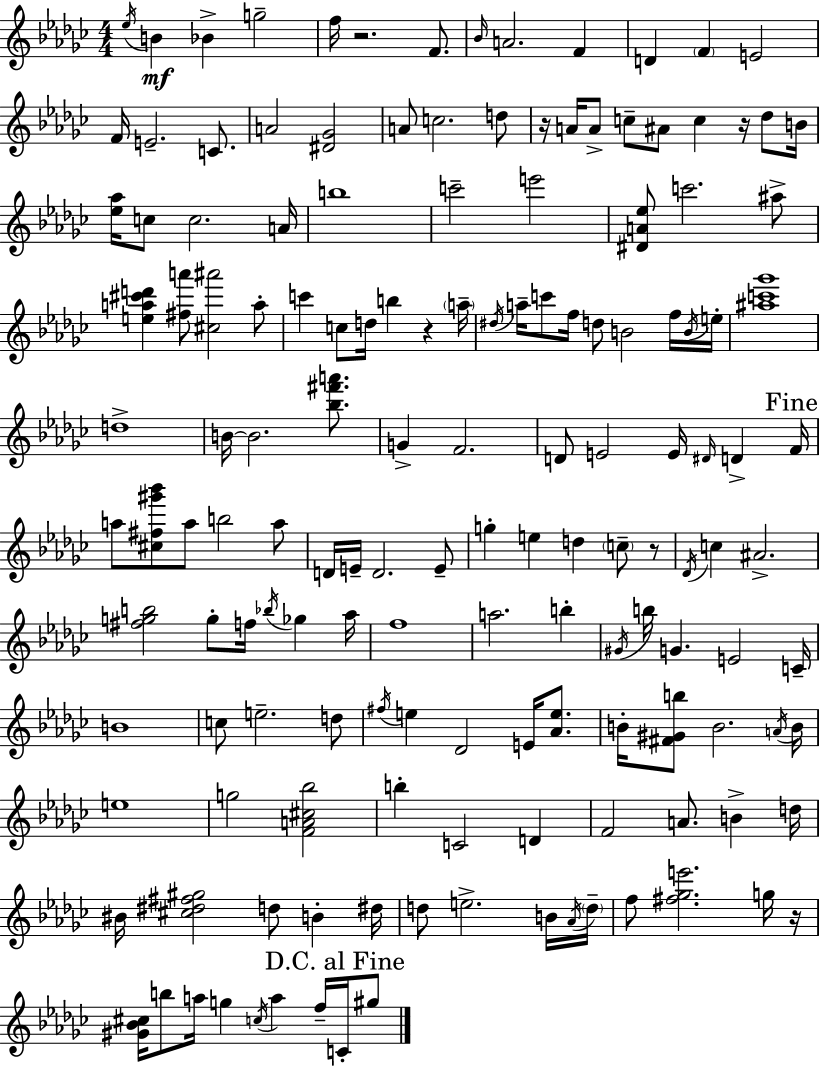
{
  \clef treble
  \numericTimeSignature
  \time 4/4
  \key ees \minor
  \acciaccatura { ees''16 }\mf b'4 bes'4-> g''2-- | f''16 r2. f'8. | \grace { bes'16 } a'2. f'4 | d'4 \parenthesize f'4 e'2 | \break f'16 e'2.-- c'8. | a'2 <dis' ges'>2 | a'8 c''2. d''8 | r16 a'16 a'8-> c''8-- ais'8 c''4 r16 des''8 b'16 | \break <ees'' aes''>16 c''8 c''2. a'16 | b''1 | c'''2-- e'''2 | <dis' a' ees''>8 c'''2. ais''8-> | \break <e'' a'' cis''' d'''>4 <fis'' a'''>8 <cis'' ais'''>2 a''8-. | c'''4 c''8 d''16 b''4 r4 \parenthesize a''16-- | \acciaccatura { dis''16 } a''16-- c'''8 f''16 d''8 b'2 f''16 \acciaccatura { b'16 } e''16-. | <ais'' c''' ges'''>1 | \break d''1-> | b'16~ b'2. <bes'' fis''' a'''>8. | g'4-> f'2. | d'8 e'2 e'16 \grace { dis'16 } d'4-> f'16 | \break \once \override Score.RehearsalMark.break-visibility = #begin-of-line-invisible \once \override Score.RehearsalMark.self-alignment-X = #RIGHT \mark "Fine" a''8 <cis'' fis'' gis''' bes'''>8 a''8 b''2 a''8 | d'16 e'16-- d'2. e'8-- | g''4-. e''4 d''4 \parenthesize c''8-- r8 | \acciaccatura { des'16 } c''4 ais'2.-> | \break <fis'' g'' b''>2 g''8-. f''16 \acciaccatura { bes''16 } ges''4 aes''16 | f''1 | a''2. b''4-. | \acciaccatura { gis'16 } b''16 g'4. e'2 c'16-- | \break b'1 | c''8 e''2.-- d''8 | \acciaccatura { fis''16 } e''4 des'2 e'16 <aes' e''>8. | b'16-. <fis' gis' b''>8 b'2. \acciaccatura { a'16 } b'16 | \break e''1 | g''2 <f' a' cis'' bes''>2 | b''4-. c'2 d'4 | f'2 a'8. b'4-> d''16 | \break bis'16 <cis'' dis'' fis'' gis''>2 d''8 b'4-. dis''16 | d''8 e''2.-> b'16 \acciaccatura { aes'16 } \parenthesize d''16-- | f''8 <fis'' ges'' e'''>2. g''16 r16 | <gis' bes' cis''>16 b''8 a''16 g''4 \acciaccatura { c''16 } a''4 f''16-- c'16-. gis''8 | \break \once \override Score.RehearsalMark.break-visibility = #begin-of-line-invisible \once \override Score.RehearsalMark.self-alignment-X = #RIGHT \mark "D.C. al Fine" \bar "|."
}